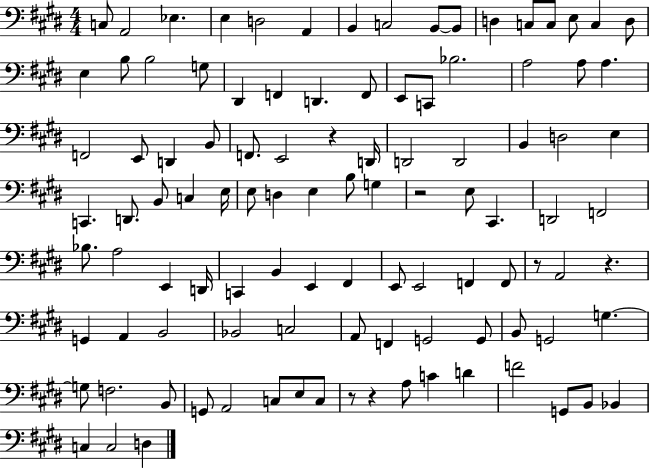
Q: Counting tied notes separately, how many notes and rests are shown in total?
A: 105